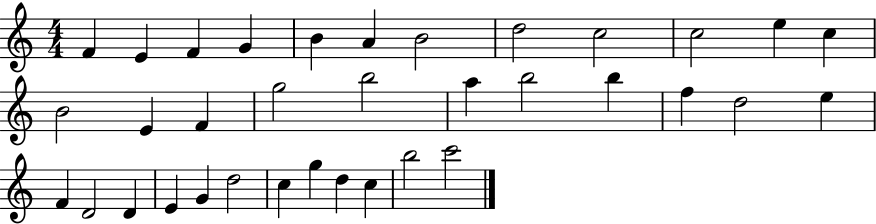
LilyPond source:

{
  \clef treble
  \numericTimeSignature
  \time 4/4
  \key c \major
  f'4 e'4 f'4 g'4 | b'4 a'4 b'2 | d''2 c''2 | c''2 e''4 c''4 | \break b'2 e'4 f'4 | g''2 b''2 | a''4 b''2 b''4 | f''4 d''2 e''4 | \break f'4 d'2 d'4 | e'4 g'4 d''2 | c''4 g''4 d''4 c''4 | b''2 c'''2 | \break \bar "|."
}